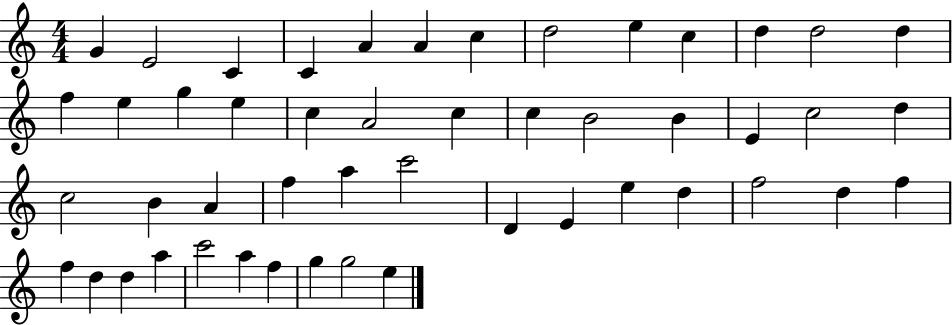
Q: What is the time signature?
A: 4/4